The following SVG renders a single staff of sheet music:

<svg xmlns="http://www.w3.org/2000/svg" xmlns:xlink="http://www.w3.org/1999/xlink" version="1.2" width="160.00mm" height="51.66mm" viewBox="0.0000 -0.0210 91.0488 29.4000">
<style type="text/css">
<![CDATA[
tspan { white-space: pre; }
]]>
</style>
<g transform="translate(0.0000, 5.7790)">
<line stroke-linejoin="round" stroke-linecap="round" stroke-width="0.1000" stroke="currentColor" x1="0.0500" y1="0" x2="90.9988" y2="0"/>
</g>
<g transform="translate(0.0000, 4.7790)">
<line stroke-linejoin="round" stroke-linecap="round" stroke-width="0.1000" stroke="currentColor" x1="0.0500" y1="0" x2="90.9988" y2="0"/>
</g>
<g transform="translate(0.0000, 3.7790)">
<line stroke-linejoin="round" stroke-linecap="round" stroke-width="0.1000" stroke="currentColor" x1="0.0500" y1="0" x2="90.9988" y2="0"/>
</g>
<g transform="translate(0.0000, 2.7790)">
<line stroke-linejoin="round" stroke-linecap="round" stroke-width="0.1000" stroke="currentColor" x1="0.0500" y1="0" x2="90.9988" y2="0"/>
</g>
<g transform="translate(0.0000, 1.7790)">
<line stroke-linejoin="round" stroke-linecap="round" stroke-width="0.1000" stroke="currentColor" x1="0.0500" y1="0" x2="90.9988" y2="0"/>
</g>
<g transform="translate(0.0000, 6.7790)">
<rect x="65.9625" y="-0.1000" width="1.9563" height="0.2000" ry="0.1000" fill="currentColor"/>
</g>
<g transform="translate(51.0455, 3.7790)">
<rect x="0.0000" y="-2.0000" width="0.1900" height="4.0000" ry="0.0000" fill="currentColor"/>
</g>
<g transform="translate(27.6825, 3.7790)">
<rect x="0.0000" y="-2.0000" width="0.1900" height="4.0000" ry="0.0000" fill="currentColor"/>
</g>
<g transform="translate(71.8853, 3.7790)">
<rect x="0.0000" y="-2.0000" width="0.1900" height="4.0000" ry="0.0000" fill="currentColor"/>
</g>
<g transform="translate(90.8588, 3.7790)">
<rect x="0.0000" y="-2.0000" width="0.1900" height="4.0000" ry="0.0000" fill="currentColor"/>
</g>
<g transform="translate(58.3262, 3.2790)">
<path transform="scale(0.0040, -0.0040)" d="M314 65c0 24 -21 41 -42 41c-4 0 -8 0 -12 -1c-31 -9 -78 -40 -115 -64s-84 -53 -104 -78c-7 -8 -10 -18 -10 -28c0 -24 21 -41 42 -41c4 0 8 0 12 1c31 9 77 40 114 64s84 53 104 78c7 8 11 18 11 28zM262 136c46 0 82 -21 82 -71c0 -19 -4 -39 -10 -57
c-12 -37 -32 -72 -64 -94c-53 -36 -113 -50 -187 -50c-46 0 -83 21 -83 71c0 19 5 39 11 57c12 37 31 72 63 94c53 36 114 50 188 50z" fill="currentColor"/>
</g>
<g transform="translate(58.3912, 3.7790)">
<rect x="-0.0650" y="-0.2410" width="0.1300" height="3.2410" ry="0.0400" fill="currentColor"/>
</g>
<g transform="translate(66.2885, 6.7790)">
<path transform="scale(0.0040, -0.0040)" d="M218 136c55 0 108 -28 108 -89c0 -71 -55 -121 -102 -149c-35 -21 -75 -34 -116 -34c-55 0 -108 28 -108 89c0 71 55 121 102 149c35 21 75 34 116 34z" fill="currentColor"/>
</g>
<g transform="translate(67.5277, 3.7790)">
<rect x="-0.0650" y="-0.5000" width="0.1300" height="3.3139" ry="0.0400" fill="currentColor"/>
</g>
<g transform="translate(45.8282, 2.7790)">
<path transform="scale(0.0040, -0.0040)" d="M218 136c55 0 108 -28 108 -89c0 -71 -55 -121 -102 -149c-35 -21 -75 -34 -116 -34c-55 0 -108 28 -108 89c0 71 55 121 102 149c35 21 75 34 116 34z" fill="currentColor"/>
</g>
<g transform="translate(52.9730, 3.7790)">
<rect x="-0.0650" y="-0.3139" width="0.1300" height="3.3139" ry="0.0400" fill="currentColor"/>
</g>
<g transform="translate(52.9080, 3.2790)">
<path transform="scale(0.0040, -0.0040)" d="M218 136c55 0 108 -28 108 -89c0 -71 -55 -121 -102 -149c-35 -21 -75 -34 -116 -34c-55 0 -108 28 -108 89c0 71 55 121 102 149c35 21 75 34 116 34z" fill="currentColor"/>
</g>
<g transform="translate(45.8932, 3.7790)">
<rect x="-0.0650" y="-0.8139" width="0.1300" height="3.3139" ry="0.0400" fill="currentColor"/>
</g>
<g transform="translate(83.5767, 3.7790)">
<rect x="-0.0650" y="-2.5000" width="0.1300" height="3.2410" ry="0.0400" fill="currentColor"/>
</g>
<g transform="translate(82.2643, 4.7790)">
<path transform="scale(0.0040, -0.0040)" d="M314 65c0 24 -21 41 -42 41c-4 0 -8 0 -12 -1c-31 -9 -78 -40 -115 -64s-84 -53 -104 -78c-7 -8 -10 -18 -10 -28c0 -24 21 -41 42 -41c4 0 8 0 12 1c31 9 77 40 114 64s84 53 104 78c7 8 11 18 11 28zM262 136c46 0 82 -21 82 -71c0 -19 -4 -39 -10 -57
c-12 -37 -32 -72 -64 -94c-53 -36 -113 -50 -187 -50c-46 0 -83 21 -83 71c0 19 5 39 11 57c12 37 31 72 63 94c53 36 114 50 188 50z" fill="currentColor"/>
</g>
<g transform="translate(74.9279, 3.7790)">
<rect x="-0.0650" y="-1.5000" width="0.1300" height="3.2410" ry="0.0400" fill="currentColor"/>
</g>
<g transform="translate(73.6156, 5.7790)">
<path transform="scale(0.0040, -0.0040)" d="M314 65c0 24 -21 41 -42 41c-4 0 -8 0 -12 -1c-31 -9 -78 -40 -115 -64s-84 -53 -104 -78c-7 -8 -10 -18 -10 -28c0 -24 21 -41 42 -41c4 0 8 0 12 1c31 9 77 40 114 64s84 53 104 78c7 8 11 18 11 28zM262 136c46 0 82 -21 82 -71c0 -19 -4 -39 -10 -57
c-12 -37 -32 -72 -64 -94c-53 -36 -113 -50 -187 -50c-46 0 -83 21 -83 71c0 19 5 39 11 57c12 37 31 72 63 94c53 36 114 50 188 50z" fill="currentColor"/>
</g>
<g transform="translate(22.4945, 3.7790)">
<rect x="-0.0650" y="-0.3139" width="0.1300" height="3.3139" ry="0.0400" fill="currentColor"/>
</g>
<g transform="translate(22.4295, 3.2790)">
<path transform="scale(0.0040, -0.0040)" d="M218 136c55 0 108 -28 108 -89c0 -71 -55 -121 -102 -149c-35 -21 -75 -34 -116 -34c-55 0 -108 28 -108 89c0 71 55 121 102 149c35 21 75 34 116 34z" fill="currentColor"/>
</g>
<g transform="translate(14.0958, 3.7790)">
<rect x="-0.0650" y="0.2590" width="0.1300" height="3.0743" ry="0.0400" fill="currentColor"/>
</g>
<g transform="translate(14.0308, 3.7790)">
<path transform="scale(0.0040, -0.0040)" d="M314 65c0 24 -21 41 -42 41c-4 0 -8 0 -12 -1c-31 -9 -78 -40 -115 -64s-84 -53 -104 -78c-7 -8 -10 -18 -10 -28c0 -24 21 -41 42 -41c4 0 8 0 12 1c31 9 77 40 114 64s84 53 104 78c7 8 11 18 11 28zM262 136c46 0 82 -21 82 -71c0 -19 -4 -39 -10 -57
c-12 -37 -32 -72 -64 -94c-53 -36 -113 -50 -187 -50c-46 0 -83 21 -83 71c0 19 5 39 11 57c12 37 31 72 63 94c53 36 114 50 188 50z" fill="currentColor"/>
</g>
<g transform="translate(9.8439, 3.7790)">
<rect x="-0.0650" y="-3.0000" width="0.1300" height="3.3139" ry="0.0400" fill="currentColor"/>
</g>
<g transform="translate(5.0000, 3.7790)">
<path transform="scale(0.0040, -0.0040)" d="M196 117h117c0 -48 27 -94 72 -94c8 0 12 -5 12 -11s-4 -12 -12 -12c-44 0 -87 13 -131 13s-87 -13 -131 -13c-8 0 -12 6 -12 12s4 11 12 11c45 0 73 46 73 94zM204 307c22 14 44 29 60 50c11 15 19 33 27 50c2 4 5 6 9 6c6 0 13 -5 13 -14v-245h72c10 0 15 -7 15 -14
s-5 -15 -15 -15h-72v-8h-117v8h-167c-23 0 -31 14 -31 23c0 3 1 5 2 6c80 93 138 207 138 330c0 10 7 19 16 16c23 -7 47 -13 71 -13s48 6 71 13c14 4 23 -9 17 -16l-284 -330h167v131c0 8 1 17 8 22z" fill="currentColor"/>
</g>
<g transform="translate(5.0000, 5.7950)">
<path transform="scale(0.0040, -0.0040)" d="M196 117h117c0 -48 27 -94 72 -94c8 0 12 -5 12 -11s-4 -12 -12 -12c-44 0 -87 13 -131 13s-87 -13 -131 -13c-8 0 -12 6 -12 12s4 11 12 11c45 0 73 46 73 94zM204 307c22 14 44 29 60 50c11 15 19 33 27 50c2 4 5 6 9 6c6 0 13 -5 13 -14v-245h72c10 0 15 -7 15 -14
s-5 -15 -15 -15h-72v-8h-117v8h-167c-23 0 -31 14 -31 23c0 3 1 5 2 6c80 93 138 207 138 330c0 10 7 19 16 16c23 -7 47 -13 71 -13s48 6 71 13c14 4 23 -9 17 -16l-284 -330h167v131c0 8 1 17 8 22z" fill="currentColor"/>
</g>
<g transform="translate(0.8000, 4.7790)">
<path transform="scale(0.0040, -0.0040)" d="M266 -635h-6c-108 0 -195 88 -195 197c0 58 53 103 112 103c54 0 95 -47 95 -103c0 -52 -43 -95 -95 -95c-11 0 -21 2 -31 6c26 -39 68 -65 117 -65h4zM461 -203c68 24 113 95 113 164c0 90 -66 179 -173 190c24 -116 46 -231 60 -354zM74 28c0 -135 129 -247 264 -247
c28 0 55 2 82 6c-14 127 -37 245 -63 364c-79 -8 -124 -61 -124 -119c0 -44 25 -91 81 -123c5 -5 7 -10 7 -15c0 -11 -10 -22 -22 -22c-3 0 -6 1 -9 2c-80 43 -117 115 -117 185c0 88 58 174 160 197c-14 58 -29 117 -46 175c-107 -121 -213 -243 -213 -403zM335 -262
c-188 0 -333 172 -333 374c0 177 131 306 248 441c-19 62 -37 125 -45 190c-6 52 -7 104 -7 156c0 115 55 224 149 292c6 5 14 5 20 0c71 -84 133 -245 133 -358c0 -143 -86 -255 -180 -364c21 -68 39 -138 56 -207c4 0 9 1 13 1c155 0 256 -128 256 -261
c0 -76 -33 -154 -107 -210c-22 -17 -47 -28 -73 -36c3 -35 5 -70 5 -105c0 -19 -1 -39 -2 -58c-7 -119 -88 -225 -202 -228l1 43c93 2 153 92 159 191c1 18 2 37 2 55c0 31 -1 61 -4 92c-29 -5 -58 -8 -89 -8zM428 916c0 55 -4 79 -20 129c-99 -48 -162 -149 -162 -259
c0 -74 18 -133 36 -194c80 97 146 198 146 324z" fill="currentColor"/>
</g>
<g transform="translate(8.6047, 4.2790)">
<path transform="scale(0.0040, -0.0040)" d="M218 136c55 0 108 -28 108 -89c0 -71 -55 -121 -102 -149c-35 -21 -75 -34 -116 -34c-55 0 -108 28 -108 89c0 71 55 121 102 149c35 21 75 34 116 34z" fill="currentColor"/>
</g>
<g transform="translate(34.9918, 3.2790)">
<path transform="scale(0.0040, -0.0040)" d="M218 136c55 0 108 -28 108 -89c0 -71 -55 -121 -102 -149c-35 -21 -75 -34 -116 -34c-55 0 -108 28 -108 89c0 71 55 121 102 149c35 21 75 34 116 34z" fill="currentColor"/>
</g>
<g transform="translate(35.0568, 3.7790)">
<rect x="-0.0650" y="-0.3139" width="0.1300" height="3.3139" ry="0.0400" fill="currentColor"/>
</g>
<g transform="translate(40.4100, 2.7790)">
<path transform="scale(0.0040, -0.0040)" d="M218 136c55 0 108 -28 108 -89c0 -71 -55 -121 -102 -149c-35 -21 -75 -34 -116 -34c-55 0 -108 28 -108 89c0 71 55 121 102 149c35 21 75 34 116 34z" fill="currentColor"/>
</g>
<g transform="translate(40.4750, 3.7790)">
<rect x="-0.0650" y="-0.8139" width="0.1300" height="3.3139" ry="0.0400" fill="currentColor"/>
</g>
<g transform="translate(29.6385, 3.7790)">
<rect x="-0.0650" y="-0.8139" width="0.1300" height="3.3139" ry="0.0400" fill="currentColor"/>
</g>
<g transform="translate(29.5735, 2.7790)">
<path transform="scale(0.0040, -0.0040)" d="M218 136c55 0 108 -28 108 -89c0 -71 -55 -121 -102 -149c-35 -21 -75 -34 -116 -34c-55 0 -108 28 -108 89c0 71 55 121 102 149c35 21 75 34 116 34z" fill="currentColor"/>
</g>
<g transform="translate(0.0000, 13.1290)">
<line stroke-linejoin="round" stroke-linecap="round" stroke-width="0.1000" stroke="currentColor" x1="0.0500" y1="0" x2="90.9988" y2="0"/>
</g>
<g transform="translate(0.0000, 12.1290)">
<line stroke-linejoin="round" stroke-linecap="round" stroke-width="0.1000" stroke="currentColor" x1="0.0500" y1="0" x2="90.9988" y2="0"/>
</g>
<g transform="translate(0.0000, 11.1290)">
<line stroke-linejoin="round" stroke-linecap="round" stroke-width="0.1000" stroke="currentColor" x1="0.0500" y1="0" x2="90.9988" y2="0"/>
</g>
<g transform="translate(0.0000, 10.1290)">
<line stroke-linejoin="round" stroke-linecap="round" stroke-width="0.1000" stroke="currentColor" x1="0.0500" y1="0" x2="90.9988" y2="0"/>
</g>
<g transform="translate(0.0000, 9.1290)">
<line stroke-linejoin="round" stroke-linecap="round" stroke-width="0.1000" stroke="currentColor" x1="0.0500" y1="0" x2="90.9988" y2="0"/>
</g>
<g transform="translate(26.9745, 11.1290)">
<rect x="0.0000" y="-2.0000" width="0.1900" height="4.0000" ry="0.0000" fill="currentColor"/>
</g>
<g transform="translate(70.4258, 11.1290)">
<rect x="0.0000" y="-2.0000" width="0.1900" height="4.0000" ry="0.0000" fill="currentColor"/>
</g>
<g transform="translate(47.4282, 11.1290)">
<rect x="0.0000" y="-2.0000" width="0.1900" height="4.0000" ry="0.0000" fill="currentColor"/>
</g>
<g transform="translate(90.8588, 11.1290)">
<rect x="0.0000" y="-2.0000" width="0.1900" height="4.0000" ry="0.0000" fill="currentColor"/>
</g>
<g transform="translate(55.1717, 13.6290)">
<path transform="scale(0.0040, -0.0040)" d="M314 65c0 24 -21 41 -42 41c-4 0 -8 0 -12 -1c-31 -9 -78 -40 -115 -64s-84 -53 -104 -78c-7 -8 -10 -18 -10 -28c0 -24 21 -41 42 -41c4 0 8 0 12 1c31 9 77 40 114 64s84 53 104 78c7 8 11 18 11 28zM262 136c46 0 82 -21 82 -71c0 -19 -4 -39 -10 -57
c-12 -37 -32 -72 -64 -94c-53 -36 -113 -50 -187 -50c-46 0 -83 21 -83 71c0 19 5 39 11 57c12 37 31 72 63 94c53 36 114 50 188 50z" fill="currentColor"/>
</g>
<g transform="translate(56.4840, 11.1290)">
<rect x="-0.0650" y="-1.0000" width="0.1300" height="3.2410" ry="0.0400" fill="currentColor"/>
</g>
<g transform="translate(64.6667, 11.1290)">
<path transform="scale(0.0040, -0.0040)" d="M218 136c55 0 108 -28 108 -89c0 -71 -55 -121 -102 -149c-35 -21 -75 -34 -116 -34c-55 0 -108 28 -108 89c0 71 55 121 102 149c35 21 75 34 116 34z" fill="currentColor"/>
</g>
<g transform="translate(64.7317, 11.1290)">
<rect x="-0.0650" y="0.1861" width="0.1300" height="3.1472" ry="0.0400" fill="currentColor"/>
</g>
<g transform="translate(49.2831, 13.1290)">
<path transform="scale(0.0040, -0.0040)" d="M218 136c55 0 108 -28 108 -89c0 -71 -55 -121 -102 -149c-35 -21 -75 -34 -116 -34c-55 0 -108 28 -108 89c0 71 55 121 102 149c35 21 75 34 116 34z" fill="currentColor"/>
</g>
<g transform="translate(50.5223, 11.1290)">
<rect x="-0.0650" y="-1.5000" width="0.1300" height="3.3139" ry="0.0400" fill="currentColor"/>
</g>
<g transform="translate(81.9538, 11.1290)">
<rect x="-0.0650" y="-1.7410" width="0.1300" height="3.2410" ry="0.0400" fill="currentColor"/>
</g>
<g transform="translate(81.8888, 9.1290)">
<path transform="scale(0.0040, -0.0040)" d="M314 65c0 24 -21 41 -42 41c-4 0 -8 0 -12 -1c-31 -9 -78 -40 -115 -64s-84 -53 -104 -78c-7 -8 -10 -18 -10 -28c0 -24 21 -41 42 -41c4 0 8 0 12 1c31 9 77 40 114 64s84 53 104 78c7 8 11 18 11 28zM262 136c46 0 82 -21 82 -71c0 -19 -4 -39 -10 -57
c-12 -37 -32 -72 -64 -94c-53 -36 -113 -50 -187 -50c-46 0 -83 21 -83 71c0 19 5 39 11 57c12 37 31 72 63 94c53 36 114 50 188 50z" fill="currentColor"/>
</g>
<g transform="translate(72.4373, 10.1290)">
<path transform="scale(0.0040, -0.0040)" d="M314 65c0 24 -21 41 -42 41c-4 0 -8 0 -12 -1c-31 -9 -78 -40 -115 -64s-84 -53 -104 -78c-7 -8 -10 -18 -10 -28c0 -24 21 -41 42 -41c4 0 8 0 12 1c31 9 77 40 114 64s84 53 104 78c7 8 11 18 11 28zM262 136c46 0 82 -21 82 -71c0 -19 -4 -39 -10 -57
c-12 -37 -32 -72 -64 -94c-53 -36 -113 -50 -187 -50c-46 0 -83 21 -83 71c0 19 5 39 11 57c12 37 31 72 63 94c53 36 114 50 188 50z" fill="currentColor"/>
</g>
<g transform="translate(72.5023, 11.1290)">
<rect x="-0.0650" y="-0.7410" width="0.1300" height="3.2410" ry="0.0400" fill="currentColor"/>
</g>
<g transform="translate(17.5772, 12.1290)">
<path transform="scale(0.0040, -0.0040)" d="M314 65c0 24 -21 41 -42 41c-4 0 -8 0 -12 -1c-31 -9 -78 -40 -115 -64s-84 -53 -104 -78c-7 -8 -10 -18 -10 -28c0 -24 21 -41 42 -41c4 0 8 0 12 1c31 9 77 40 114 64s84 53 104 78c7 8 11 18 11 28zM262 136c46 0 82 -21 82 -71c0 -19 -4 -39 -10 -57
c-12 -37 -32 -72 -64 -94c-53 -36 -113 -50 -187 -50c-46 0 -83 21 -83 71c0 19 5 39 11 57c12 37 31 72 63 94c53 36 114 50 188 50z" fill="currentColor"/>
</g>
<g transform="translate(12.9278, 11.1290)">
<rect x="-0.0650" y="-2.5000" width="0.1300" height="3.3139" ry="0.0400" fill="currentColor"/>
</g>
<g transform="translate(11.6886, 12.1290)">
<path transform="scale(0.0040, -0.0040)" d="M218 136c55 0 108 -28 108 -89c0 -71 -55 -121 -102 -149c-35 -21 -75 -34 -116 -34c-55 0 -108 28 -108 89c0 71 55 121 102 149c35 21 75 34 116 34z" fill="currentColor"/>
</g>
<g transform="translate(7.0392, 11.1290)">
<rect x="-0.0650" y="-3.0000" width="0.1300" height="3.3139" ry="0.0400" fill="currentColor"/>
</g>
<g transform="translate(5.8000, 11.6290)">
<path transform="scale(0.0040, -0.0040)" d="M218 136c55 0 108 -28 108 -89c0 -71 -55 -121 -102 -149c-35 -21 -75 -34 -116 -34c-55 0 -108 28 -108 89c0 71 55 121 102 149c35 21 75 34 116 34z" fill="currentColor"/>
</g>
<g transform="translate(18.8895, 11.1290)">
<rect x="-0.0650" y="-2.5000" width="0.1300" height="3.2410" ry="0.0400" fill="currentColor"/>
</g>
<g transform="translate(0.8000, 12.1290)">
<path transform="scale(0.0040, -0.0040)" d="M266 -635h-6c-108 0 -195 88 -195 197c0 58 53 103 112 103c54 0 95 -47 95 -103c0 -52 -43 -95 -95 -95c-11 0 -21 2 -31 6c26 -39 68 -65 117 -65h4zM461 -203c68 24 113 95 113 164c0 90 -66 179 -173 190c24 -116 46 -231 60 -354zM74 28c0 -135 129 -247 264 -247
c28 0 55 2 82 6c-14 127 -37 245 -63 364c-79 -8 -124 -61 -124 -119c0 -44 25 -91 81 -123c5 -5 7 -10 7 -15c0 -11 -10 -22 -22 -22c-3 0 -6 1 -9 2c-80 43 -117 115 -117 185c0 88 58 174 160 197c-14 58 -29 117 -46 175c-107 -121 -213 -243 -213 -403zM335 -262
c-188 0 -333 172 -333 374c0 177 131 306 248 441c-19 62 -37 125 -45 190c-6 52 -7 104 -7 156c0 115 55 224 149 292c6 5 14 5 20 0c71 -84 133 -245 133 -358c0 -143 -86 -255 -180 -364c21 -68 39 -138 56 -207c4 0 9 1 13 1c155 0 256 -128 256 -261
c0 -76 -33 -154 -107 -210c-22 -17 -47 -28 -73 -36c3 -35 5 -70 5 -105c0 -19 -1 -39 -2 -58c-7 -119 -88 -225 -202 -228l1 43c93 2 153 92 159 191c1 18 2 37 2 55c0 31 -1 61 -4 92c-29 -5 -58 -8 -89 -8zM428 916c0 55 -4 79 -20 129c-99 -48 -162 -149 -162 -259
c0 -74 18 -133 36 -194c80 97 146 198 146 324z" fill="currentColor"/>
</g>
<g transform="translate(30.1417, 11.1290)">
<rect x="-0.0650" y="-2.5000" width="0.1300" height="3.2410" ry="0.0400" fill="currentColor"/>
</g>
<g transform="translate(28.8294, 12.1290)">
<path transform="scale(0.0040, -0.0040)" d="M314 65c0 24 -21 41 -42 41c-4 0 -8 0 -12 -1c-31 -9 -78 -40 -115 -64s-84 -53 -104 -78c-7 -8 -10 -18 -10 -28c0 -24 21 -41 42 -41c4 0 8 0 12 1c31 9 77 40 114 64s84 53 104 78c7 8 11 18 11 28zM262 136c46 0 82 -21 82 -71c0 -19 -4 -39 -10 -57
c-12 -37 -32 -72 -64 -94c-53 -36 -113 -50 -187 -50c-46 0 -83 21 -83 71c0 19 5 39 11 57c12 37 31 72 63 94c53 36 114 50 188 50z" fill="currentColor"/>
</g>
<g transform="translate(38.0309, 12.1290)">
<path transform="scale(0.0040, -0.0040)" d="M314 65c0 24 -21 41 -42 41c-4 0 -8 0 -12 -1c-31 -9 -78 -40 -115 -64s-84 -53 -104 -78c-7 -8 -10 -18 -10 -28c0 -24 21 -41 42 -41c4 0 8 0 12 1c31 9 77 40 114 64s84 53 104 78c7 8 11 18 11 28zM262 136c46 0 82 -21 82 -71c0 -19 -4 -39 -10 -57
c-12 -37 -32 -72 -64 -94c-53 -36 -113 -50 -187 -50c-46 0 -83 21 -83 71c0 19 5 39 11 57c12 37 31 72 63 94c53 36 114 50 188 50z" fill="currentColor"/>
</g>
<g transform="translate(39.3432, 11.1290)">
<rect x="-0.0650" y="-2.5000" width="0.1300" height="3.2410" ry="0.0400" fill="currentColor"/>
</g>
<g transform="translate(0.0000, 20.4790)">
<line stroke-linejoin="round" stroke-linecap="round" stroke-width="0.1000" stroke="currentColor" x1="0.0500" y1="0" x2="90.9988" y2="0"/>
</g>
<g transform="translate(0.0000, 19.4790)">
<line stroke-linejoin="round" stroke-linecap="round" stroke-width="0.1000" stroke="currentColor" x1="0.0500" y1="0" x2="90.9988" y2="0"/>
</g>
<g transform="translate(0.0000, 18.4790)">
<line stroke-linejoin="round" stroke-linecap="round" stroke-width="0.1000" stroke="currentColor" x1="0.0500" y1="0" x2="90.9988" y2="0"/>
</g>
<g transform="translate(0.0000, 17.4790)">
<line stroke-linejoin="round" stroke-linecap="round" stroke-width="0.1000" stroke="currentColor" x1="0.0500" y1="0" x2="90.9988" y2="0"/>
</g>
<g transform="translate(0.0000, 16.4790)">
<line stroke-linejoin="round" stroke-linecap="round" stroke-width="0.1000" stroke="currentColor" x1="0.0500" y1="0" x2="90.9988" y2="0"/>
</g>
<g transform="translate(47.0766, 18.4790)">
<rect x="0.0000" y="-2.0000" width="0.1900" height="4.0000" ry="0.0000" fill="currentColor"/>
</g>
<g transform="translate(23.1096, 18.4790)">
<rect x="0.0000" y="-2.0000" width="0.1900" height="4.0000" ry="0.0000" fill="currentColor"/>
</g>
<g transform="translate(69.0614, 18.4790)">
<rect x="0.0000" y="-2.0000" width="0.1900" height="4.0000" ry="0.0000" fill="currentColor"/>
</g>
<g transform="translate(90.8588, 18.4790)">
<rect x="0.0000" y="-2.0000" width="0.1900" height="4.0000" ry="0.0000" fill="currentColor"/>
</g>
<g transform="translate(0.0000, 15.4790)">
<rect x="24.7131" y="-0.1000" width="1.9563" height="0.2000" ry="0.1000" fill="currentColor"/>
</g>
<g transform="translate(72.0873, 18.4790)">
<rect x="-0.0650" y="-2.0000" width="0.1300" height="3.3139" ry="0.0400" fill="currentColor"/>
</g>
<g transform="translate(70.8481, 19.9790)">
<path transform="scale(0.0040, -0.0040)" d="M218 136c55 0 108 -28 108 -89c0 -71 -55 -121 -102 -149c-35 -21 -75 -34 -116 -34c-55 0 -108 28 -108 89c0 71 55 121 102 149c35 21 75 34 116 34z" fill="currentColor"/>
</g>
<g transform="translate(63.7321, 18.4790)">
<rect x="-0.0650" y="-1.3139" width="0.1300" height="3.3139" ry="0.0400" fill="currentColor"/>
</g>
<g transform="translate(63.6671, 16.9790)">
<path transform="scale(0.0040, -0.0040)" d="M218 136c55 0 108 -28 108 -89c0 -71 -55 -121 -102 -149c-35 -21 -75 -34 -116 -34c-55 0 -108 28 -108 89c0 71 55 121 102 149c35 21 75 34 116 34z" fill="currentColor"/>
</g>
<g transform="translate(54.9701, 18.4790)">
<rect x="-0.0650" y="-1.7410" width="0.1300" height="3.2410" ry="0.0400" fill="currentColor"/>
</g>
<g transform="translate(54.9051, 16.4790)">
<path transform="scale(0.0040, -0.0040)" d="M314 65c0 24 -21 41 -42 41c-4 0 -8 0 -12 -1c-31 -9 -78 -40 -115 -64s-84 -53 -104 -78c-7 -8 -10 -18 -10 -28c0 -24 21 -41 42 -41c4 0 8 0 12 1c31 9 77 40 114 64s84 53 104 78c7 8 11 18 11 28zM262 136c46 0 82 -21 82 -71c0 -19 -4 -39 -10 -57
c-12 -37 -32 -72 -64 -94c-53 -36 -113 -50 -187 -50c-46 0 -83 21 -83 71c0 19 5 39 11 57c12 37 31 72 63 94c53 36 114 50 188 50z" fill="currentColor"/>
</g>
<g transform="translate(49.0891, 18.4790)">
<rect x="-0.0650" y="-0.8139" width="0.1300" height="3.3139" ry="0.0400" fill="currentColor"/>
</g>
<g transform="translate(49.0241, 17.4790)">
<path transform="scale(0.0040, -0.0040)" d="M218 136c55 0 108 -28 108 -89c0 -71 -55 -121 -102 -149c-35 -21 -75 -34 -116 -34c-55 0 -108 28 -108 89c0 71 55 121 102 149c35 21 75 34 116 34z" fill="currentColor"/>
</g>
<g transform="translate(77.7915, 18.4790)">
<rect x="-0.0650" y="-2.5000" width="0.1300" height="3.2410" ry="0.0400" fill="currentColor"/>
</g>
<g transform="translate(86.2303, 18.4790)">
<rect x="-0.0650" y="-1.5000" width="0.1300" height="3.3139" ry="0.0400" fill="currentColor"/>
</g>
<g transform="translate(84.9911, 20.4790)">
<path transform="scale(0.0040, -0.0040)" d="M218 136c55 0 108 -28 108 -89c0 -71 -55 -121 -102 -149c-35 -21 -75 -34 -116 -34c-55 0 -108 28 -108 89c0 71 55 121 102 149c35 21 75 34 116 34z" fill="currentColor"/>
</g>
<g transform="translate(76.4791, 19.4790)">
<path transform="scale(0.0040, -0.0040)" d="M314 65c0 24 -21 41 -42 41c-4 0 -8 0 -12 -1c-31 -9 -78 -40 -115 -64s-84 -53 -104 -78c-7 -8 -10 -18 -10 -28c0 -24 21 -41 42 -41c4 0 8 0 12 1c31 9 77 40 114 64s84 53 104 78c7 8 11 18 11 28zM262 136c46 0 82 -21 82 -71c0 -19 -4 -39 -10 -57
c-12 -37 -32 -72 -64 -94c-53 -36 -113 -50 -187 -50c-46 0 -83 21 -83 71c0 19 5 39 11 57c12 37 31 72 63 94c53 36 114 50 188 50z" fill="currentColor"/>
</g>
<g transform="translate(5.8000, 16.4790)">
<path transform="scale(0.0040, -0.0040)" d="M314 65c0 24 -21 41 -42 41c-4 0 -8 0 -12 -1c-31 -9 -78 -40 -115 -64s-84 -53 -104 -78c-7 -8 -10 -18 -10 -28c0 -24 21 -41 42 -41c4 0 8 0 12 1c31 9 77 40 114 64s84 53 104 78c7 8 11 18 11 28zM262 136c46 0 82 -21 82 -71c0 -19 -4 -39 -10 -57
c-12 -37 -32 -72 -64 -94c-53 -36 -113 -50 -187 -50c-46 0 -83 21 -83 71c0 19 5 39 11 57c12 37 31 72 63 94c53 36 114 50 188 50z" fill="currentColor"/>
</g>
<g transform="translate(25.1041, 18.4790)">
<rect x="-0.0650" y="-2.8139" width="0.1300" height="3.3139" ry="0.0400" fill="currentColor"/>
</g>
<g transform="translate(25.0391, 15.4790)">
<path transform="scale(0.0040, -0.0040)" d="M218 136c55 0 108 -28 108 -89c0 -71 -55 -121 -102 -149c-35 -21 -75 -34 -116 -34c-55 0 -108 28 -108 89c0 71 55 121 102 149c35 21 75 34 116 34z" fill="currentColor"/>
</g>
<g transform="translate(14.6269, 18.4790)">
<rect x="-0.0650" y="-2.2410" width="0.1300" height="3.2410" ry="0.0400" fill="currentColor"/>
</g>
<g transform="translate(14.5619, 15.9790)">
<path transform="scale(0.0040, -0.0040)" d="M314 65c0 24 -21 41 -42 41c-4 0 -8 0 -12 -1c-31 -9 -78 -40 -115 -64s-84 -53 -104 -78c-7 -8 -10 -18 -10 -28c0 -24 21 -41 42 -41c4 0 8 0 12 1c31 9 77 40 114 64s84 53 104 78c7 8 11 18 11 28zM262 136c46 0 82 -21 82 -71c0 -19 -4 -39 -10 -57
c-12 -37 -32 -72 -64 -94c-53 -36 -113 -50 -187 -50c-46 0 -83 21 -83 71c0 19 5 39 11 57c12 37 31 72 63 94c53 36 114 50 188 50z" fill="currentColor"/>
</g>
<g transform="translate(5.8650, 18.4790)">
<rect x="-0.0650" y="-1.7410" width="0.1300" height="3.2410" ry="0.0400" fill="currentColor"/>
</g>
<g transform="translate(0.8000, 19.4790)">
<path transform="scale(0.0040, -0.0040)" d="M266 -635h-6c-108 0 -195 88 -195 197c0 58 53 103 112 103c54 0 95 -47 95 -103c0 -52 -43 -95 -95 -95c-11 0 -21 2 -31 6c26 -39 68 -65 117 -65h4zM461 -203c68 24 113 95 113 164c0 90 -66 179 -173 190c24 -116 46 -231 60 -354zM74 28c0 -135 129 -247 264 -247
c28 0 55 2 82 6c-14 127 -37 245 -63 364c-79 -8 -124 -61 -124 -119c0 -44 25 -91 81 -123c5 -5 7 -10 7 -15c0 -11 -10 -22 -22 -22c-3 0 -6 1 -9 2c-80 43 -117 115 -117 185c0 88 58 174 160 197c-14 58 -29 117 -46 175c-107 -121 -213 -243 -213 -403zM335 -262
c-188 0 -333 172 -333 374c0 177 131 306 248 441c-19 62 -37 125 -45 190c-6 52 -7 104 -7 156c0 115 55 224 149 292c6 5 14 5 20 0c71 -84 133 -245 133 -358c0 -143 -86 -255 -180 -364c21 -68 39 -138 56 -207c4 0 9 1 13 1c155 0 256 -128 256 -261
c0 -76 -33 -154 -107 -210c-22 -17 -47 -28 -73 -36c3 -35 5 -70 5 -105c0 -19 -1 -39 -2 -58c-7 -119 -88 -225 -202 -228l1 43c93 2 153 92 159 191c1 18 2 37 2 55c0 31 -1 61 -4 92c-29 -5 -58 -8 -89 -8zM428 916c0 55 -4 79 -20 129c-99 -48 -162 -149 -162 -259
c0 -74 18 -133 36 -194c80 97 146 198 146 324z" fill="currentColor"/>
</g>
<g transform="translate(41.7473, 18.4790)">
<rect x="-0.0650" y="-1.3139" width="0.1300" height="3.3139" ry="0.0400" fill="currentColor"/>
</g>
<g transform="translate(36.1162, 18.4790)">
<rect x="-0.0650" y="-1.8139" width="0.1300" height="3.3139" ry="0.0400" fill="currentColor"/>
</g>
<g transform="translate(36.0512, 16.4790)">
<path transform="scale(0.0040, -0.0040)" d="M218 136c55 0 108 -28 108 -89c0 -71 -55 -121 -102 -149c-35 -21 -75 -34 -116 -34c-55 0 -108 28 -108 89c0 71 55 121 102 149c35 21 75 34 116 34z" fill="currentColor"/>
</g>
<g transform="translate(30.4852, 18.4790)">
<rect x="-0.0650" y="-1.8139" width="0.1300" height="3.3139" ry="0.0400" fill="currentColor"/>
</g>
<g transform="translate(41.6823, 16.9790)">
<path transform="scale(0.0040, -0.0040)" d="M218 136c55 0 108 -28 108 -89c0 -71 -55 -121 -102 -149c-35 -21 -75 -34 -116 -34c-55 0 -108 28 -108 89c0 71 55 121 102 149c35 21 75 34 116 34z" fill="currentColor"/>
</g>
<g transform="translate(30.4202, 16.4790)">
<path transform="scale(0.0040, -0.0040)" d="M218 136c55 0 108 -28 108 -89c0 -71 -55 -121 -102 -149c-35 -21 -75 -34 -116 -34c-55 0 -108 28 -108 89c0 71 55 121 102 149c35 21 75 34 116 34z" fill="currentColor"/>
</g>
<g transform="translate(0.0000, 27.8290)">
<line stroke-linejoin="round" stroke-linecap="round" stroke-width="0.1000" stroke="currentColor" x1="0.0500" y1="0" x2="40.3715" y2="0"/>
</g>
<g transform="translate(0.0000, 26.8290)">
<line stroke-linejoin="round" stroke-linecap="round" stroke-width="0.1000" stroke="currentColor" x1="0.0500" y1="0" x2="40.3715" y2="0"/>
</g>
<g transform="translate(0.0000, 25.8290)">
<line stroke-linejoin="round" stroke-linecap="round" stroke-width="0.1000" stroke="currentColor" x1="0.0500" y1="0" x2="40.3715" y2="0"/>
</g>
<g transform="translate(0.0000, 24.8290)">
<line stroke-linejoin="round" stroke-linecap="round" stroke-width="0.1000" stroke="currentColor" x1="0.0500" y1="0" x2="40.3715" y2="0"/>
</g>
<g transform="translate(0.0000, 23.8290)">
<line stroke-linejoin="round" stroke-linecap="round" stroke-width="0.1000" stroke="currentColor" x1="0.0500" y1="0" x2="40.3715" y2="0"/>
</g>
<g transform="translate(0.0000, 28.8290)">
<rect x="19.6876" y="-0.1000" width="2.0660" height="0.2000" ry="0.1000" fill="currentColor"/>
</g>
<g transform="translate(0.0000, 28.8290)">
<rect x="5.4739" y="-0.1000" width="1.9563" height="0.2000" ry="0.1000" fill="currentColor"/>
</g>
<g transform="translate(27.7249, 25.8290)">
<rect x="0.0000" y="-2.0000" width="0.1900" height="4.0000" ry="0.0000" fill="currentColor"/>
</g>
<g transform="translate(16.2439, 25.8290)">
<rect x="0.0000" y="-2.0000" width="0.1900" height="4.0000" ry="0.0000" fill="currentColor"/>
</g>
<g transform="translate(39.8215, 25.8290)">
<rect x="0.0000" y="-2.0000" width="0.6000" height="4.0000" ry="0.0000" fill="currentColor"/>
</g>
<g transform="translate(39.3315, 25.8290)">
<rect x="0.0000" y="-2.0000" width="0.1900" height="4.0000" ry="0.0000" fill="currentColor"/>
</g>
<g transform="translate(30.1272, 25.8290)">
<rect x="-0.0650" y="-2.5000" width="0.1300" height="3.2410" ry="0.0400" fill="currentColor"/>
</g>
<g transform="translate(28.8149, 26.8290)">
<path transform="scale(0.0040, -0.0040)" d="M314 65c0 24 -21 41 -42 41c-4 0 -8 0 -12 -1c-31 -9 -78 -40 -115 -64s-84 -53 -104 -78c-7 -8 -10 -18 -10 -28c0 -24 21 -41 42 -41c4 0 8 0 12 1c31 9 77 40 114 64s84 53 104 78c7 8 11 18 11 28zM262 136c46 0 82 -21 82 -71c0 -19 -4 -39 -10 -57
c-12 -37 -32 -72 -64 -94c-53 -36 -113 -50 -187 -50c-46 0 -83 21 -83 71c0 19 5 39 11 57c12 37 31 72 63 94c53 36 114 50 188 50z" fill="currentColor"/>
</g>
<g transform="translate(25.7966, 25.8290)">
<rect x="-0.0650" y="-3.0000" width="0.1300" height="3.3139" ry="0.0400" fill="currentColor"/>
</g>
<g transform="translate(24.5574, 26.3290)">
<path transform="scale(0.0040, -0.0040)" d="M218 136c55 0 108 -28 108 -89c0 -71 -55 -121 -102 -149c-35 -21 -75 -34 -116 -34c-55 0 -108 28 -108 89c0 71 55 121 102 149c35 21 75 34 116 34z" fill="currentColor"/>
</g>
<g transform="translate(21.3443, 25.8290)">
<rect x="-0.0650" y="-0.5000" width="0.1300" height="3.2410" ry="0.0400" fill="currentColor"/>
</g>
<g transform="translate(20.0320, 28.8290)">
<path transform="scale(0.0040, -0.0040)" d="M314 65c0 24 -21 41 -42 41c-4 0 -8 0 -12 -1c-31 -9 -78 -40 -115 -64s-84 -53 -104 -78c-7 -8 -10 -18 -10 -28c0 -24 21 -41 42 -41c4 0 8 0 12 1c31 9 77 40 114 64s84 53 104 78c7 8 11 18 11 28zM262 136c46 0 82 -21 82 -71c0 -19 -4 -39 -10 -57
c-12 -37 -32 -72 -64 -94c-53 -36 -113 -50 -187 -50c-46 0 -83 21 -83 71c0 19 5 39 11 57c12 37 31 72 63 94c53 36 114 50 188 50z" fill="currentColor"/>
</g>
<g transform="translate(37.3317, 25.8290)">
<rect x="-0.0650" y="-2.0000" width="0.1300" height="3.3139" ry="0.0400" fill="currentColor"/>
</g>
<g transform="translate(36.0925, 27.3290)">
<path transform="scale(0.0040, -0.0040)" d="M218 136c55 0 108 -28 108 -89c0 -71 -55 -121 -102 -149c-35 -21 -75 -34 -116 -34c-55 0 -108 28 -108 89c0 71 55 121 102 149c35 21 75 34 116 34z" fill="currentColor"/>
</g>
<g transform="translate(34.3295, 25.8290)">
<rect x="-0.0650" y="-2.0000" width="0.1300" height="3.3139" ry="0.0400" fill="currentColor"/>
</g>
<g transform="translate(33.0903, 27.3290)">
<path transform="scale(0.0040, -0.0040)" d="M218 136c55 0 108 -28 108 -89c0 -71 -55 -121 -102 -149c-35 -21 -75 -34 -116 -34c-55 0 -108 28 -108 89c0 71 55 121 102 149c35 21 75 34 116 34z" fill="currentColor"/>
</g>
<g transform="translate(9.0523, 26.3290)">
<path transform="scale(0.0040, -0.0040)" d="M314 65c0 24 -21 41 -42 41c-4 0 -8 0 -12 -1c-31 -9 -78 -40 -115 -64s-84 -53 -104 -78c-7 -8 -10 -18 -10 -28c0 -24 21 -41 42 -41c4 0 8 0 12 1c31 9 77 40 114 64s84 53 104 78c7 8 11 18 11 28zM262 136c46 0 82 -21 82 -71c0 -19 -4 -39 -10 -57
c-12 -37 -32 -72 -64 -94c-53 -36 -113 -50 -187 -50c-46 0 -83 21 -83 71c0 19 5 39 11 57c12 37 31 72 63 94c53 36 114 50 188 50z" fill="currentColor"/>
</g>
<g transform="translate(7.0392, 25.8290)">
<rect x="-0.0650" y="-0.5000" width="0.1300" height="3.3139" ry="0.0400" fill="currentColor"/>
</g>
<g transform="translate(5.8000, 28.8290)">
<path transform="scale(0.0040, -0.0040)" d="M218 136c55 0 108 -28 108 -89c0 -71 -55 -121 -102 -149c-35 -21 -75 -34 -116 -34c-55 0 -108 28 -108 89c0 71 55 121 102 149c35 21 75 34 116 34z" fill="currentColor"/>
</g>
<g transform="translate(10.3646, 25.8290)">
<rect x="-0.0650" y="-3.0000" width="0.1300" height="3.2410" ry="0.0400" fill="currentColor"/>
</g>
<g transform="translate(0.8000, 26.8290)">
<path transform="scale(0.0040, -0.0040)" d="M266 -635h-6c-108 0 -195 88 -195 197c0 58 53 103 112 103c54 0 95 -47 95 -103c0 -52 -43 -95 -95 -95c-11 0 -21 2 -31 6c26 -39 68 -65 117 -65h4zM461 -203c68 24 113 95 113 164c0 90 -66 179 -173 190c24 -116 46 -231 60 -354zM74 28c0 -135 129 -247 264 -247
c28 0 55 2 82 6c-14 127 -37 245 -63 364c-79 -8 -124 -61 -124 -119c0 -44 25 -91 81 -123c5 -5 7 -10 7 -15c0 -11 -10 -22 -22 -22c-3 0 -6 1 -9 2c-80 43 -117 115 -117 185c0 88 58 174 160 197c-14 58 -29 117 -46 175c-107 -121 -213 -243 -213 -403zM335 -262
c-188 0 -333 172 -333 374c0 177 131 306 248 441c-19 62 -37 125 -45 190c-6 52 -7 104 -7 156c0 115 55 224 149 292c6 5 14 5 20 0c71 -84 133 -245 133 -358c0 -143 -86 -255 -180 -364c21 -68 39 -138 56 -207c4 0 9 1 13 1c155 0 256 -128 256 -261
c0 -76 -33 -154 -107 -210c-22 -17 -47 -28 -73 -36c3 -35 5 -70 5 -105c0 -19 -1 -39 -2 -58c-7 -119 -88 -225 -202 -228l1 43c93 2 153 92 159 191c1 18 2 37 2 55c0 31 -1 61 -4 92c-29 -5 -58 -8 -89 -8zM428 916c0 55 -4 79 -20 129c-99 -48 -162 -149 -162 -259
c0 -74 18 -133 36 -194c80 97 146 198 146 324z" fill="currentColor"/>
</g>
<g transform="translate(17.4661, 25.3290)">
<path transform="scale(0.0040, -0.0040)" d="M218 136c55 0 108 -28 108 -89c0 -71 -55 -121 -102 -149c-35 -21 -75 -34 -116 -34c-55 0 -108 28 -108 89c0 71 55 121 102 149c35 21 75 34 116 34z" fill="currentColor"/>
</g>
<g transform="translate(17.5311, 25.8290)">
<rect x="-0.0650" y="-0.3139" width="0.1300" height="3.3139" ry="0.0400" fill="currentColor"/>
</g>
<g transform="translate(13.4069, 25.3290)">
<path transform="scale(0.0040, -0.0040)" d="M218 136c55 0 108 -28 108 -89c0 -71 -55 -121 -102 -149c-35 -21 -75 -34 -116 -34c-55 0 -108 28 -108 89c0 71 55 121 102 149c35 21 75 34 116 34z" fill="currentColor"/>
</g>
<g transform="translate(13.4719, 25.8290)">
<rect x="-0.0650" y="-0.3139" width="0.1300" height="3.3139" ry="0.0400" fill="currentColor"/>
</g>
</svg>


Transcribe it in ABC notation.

X:1
T:
M:4/4
L:1/8
K:C
A2 B4 c2 | d2 c2 d2 d2 | c2 c4 C2 | E4 G4 |
A2 G2 G4 | G4 G4 | E2 D4 B2 | d4 f4 |
f4 g4 | a2 f2 f2 e2 | d2 f4 e2 | F2 G4 E2 |
C2 A4 c2 | c2 C4 A2 | G4 F2 F2 |]